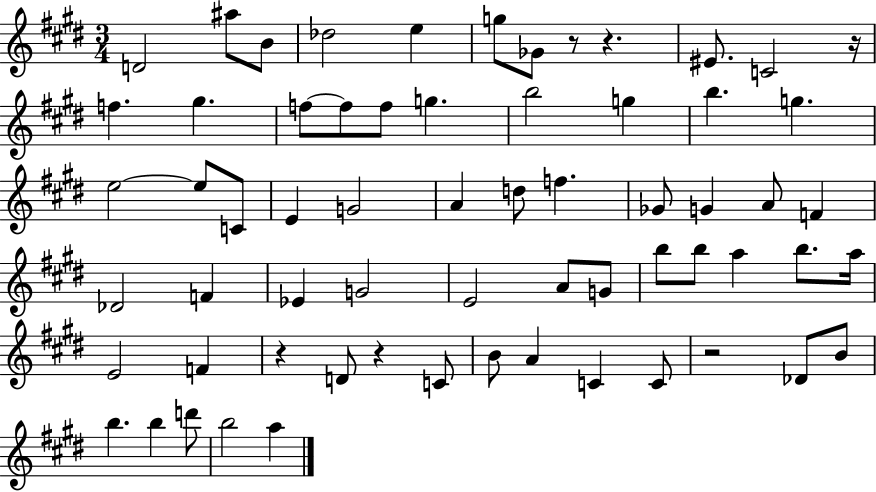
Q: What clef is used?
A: treble